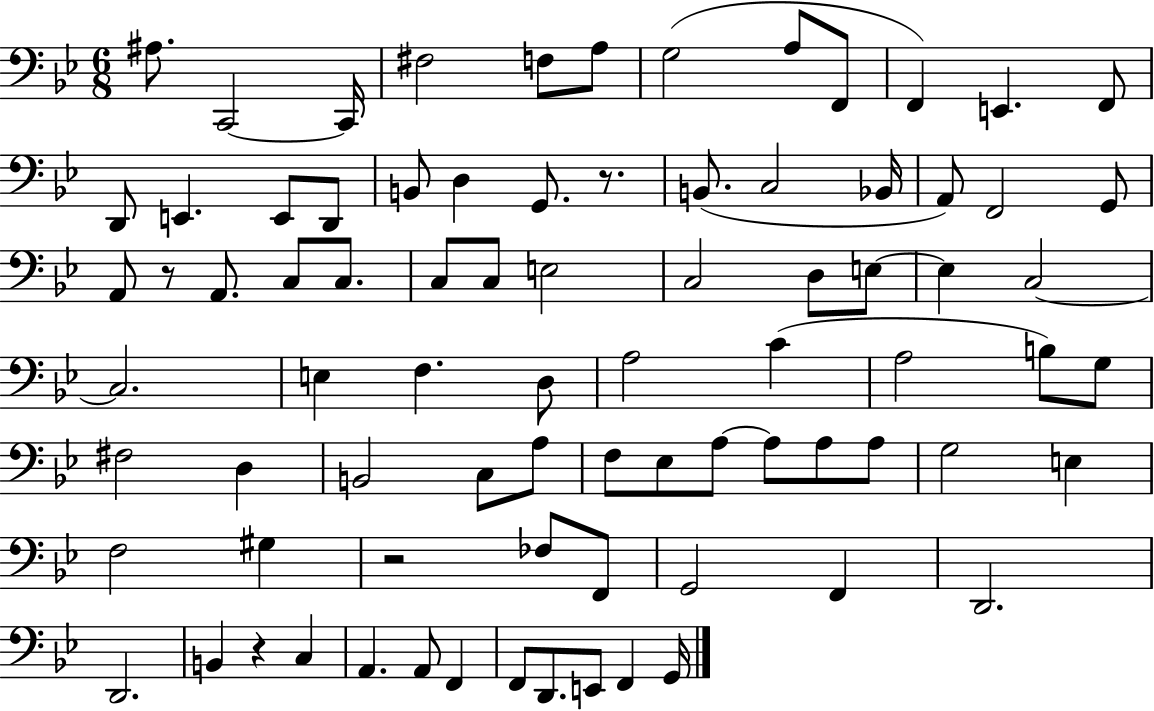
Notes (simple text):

A#3/e. C2/h C2/s F#3/h F3/e A3/e G3/h A3/e F2/e F2/q E2/q. F2/e D2/e E2/q. E2/e D2/e B2/e D3/q G2/e. R/e. B2/e. C3/h Bb2/s A2/e F2/h G2/e A2/e R/e A2/e. C3/e C3/e. C3/e C3/e E3/h C3/h D3/e E3/e E3/q C3/h C3/h. E3/q F3/q. D3/e A3/h C4/q A3/h B3/e G3/e F#3/h D3/q B2/h C3/e A3/e F3/e Eb3/e A3/e A3/e A3/e A3/e G3/h E3/q F3/h G#3/q R/h Fb3/e F2/e G2/h F2/q D2/h. D2/h. B2/q R/q C3/q A2/q. A2/e F2/q F2/e D2/e. E2/e F2/q G2/s